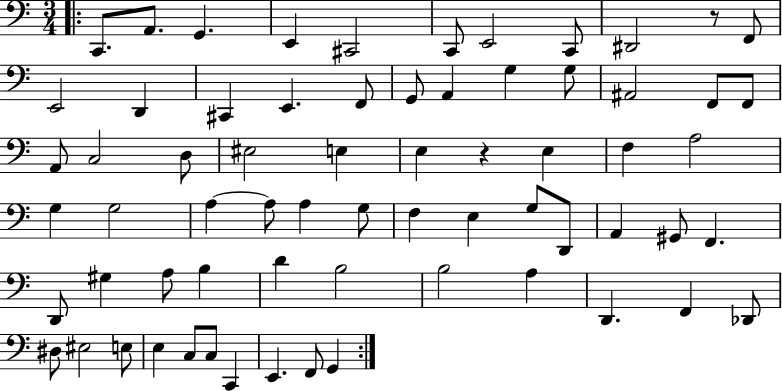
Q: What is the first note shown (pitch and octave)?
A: C2